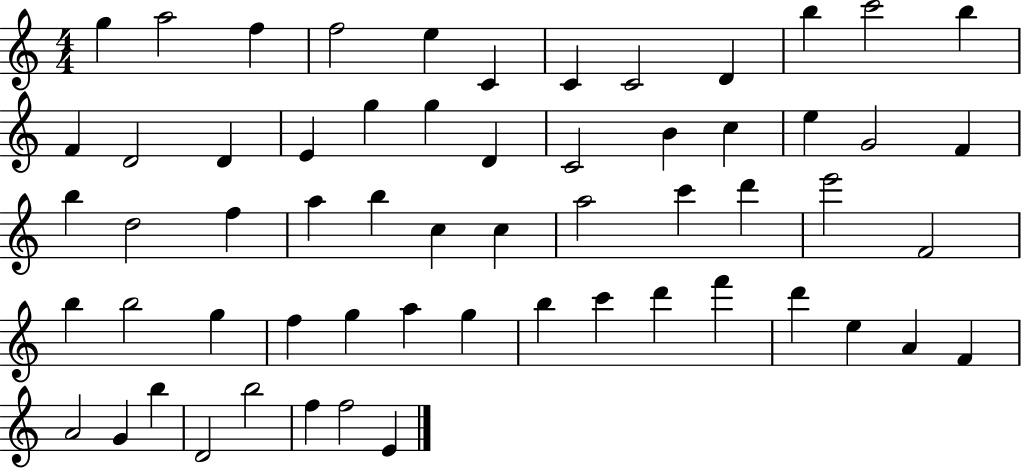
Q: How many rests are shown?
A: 0